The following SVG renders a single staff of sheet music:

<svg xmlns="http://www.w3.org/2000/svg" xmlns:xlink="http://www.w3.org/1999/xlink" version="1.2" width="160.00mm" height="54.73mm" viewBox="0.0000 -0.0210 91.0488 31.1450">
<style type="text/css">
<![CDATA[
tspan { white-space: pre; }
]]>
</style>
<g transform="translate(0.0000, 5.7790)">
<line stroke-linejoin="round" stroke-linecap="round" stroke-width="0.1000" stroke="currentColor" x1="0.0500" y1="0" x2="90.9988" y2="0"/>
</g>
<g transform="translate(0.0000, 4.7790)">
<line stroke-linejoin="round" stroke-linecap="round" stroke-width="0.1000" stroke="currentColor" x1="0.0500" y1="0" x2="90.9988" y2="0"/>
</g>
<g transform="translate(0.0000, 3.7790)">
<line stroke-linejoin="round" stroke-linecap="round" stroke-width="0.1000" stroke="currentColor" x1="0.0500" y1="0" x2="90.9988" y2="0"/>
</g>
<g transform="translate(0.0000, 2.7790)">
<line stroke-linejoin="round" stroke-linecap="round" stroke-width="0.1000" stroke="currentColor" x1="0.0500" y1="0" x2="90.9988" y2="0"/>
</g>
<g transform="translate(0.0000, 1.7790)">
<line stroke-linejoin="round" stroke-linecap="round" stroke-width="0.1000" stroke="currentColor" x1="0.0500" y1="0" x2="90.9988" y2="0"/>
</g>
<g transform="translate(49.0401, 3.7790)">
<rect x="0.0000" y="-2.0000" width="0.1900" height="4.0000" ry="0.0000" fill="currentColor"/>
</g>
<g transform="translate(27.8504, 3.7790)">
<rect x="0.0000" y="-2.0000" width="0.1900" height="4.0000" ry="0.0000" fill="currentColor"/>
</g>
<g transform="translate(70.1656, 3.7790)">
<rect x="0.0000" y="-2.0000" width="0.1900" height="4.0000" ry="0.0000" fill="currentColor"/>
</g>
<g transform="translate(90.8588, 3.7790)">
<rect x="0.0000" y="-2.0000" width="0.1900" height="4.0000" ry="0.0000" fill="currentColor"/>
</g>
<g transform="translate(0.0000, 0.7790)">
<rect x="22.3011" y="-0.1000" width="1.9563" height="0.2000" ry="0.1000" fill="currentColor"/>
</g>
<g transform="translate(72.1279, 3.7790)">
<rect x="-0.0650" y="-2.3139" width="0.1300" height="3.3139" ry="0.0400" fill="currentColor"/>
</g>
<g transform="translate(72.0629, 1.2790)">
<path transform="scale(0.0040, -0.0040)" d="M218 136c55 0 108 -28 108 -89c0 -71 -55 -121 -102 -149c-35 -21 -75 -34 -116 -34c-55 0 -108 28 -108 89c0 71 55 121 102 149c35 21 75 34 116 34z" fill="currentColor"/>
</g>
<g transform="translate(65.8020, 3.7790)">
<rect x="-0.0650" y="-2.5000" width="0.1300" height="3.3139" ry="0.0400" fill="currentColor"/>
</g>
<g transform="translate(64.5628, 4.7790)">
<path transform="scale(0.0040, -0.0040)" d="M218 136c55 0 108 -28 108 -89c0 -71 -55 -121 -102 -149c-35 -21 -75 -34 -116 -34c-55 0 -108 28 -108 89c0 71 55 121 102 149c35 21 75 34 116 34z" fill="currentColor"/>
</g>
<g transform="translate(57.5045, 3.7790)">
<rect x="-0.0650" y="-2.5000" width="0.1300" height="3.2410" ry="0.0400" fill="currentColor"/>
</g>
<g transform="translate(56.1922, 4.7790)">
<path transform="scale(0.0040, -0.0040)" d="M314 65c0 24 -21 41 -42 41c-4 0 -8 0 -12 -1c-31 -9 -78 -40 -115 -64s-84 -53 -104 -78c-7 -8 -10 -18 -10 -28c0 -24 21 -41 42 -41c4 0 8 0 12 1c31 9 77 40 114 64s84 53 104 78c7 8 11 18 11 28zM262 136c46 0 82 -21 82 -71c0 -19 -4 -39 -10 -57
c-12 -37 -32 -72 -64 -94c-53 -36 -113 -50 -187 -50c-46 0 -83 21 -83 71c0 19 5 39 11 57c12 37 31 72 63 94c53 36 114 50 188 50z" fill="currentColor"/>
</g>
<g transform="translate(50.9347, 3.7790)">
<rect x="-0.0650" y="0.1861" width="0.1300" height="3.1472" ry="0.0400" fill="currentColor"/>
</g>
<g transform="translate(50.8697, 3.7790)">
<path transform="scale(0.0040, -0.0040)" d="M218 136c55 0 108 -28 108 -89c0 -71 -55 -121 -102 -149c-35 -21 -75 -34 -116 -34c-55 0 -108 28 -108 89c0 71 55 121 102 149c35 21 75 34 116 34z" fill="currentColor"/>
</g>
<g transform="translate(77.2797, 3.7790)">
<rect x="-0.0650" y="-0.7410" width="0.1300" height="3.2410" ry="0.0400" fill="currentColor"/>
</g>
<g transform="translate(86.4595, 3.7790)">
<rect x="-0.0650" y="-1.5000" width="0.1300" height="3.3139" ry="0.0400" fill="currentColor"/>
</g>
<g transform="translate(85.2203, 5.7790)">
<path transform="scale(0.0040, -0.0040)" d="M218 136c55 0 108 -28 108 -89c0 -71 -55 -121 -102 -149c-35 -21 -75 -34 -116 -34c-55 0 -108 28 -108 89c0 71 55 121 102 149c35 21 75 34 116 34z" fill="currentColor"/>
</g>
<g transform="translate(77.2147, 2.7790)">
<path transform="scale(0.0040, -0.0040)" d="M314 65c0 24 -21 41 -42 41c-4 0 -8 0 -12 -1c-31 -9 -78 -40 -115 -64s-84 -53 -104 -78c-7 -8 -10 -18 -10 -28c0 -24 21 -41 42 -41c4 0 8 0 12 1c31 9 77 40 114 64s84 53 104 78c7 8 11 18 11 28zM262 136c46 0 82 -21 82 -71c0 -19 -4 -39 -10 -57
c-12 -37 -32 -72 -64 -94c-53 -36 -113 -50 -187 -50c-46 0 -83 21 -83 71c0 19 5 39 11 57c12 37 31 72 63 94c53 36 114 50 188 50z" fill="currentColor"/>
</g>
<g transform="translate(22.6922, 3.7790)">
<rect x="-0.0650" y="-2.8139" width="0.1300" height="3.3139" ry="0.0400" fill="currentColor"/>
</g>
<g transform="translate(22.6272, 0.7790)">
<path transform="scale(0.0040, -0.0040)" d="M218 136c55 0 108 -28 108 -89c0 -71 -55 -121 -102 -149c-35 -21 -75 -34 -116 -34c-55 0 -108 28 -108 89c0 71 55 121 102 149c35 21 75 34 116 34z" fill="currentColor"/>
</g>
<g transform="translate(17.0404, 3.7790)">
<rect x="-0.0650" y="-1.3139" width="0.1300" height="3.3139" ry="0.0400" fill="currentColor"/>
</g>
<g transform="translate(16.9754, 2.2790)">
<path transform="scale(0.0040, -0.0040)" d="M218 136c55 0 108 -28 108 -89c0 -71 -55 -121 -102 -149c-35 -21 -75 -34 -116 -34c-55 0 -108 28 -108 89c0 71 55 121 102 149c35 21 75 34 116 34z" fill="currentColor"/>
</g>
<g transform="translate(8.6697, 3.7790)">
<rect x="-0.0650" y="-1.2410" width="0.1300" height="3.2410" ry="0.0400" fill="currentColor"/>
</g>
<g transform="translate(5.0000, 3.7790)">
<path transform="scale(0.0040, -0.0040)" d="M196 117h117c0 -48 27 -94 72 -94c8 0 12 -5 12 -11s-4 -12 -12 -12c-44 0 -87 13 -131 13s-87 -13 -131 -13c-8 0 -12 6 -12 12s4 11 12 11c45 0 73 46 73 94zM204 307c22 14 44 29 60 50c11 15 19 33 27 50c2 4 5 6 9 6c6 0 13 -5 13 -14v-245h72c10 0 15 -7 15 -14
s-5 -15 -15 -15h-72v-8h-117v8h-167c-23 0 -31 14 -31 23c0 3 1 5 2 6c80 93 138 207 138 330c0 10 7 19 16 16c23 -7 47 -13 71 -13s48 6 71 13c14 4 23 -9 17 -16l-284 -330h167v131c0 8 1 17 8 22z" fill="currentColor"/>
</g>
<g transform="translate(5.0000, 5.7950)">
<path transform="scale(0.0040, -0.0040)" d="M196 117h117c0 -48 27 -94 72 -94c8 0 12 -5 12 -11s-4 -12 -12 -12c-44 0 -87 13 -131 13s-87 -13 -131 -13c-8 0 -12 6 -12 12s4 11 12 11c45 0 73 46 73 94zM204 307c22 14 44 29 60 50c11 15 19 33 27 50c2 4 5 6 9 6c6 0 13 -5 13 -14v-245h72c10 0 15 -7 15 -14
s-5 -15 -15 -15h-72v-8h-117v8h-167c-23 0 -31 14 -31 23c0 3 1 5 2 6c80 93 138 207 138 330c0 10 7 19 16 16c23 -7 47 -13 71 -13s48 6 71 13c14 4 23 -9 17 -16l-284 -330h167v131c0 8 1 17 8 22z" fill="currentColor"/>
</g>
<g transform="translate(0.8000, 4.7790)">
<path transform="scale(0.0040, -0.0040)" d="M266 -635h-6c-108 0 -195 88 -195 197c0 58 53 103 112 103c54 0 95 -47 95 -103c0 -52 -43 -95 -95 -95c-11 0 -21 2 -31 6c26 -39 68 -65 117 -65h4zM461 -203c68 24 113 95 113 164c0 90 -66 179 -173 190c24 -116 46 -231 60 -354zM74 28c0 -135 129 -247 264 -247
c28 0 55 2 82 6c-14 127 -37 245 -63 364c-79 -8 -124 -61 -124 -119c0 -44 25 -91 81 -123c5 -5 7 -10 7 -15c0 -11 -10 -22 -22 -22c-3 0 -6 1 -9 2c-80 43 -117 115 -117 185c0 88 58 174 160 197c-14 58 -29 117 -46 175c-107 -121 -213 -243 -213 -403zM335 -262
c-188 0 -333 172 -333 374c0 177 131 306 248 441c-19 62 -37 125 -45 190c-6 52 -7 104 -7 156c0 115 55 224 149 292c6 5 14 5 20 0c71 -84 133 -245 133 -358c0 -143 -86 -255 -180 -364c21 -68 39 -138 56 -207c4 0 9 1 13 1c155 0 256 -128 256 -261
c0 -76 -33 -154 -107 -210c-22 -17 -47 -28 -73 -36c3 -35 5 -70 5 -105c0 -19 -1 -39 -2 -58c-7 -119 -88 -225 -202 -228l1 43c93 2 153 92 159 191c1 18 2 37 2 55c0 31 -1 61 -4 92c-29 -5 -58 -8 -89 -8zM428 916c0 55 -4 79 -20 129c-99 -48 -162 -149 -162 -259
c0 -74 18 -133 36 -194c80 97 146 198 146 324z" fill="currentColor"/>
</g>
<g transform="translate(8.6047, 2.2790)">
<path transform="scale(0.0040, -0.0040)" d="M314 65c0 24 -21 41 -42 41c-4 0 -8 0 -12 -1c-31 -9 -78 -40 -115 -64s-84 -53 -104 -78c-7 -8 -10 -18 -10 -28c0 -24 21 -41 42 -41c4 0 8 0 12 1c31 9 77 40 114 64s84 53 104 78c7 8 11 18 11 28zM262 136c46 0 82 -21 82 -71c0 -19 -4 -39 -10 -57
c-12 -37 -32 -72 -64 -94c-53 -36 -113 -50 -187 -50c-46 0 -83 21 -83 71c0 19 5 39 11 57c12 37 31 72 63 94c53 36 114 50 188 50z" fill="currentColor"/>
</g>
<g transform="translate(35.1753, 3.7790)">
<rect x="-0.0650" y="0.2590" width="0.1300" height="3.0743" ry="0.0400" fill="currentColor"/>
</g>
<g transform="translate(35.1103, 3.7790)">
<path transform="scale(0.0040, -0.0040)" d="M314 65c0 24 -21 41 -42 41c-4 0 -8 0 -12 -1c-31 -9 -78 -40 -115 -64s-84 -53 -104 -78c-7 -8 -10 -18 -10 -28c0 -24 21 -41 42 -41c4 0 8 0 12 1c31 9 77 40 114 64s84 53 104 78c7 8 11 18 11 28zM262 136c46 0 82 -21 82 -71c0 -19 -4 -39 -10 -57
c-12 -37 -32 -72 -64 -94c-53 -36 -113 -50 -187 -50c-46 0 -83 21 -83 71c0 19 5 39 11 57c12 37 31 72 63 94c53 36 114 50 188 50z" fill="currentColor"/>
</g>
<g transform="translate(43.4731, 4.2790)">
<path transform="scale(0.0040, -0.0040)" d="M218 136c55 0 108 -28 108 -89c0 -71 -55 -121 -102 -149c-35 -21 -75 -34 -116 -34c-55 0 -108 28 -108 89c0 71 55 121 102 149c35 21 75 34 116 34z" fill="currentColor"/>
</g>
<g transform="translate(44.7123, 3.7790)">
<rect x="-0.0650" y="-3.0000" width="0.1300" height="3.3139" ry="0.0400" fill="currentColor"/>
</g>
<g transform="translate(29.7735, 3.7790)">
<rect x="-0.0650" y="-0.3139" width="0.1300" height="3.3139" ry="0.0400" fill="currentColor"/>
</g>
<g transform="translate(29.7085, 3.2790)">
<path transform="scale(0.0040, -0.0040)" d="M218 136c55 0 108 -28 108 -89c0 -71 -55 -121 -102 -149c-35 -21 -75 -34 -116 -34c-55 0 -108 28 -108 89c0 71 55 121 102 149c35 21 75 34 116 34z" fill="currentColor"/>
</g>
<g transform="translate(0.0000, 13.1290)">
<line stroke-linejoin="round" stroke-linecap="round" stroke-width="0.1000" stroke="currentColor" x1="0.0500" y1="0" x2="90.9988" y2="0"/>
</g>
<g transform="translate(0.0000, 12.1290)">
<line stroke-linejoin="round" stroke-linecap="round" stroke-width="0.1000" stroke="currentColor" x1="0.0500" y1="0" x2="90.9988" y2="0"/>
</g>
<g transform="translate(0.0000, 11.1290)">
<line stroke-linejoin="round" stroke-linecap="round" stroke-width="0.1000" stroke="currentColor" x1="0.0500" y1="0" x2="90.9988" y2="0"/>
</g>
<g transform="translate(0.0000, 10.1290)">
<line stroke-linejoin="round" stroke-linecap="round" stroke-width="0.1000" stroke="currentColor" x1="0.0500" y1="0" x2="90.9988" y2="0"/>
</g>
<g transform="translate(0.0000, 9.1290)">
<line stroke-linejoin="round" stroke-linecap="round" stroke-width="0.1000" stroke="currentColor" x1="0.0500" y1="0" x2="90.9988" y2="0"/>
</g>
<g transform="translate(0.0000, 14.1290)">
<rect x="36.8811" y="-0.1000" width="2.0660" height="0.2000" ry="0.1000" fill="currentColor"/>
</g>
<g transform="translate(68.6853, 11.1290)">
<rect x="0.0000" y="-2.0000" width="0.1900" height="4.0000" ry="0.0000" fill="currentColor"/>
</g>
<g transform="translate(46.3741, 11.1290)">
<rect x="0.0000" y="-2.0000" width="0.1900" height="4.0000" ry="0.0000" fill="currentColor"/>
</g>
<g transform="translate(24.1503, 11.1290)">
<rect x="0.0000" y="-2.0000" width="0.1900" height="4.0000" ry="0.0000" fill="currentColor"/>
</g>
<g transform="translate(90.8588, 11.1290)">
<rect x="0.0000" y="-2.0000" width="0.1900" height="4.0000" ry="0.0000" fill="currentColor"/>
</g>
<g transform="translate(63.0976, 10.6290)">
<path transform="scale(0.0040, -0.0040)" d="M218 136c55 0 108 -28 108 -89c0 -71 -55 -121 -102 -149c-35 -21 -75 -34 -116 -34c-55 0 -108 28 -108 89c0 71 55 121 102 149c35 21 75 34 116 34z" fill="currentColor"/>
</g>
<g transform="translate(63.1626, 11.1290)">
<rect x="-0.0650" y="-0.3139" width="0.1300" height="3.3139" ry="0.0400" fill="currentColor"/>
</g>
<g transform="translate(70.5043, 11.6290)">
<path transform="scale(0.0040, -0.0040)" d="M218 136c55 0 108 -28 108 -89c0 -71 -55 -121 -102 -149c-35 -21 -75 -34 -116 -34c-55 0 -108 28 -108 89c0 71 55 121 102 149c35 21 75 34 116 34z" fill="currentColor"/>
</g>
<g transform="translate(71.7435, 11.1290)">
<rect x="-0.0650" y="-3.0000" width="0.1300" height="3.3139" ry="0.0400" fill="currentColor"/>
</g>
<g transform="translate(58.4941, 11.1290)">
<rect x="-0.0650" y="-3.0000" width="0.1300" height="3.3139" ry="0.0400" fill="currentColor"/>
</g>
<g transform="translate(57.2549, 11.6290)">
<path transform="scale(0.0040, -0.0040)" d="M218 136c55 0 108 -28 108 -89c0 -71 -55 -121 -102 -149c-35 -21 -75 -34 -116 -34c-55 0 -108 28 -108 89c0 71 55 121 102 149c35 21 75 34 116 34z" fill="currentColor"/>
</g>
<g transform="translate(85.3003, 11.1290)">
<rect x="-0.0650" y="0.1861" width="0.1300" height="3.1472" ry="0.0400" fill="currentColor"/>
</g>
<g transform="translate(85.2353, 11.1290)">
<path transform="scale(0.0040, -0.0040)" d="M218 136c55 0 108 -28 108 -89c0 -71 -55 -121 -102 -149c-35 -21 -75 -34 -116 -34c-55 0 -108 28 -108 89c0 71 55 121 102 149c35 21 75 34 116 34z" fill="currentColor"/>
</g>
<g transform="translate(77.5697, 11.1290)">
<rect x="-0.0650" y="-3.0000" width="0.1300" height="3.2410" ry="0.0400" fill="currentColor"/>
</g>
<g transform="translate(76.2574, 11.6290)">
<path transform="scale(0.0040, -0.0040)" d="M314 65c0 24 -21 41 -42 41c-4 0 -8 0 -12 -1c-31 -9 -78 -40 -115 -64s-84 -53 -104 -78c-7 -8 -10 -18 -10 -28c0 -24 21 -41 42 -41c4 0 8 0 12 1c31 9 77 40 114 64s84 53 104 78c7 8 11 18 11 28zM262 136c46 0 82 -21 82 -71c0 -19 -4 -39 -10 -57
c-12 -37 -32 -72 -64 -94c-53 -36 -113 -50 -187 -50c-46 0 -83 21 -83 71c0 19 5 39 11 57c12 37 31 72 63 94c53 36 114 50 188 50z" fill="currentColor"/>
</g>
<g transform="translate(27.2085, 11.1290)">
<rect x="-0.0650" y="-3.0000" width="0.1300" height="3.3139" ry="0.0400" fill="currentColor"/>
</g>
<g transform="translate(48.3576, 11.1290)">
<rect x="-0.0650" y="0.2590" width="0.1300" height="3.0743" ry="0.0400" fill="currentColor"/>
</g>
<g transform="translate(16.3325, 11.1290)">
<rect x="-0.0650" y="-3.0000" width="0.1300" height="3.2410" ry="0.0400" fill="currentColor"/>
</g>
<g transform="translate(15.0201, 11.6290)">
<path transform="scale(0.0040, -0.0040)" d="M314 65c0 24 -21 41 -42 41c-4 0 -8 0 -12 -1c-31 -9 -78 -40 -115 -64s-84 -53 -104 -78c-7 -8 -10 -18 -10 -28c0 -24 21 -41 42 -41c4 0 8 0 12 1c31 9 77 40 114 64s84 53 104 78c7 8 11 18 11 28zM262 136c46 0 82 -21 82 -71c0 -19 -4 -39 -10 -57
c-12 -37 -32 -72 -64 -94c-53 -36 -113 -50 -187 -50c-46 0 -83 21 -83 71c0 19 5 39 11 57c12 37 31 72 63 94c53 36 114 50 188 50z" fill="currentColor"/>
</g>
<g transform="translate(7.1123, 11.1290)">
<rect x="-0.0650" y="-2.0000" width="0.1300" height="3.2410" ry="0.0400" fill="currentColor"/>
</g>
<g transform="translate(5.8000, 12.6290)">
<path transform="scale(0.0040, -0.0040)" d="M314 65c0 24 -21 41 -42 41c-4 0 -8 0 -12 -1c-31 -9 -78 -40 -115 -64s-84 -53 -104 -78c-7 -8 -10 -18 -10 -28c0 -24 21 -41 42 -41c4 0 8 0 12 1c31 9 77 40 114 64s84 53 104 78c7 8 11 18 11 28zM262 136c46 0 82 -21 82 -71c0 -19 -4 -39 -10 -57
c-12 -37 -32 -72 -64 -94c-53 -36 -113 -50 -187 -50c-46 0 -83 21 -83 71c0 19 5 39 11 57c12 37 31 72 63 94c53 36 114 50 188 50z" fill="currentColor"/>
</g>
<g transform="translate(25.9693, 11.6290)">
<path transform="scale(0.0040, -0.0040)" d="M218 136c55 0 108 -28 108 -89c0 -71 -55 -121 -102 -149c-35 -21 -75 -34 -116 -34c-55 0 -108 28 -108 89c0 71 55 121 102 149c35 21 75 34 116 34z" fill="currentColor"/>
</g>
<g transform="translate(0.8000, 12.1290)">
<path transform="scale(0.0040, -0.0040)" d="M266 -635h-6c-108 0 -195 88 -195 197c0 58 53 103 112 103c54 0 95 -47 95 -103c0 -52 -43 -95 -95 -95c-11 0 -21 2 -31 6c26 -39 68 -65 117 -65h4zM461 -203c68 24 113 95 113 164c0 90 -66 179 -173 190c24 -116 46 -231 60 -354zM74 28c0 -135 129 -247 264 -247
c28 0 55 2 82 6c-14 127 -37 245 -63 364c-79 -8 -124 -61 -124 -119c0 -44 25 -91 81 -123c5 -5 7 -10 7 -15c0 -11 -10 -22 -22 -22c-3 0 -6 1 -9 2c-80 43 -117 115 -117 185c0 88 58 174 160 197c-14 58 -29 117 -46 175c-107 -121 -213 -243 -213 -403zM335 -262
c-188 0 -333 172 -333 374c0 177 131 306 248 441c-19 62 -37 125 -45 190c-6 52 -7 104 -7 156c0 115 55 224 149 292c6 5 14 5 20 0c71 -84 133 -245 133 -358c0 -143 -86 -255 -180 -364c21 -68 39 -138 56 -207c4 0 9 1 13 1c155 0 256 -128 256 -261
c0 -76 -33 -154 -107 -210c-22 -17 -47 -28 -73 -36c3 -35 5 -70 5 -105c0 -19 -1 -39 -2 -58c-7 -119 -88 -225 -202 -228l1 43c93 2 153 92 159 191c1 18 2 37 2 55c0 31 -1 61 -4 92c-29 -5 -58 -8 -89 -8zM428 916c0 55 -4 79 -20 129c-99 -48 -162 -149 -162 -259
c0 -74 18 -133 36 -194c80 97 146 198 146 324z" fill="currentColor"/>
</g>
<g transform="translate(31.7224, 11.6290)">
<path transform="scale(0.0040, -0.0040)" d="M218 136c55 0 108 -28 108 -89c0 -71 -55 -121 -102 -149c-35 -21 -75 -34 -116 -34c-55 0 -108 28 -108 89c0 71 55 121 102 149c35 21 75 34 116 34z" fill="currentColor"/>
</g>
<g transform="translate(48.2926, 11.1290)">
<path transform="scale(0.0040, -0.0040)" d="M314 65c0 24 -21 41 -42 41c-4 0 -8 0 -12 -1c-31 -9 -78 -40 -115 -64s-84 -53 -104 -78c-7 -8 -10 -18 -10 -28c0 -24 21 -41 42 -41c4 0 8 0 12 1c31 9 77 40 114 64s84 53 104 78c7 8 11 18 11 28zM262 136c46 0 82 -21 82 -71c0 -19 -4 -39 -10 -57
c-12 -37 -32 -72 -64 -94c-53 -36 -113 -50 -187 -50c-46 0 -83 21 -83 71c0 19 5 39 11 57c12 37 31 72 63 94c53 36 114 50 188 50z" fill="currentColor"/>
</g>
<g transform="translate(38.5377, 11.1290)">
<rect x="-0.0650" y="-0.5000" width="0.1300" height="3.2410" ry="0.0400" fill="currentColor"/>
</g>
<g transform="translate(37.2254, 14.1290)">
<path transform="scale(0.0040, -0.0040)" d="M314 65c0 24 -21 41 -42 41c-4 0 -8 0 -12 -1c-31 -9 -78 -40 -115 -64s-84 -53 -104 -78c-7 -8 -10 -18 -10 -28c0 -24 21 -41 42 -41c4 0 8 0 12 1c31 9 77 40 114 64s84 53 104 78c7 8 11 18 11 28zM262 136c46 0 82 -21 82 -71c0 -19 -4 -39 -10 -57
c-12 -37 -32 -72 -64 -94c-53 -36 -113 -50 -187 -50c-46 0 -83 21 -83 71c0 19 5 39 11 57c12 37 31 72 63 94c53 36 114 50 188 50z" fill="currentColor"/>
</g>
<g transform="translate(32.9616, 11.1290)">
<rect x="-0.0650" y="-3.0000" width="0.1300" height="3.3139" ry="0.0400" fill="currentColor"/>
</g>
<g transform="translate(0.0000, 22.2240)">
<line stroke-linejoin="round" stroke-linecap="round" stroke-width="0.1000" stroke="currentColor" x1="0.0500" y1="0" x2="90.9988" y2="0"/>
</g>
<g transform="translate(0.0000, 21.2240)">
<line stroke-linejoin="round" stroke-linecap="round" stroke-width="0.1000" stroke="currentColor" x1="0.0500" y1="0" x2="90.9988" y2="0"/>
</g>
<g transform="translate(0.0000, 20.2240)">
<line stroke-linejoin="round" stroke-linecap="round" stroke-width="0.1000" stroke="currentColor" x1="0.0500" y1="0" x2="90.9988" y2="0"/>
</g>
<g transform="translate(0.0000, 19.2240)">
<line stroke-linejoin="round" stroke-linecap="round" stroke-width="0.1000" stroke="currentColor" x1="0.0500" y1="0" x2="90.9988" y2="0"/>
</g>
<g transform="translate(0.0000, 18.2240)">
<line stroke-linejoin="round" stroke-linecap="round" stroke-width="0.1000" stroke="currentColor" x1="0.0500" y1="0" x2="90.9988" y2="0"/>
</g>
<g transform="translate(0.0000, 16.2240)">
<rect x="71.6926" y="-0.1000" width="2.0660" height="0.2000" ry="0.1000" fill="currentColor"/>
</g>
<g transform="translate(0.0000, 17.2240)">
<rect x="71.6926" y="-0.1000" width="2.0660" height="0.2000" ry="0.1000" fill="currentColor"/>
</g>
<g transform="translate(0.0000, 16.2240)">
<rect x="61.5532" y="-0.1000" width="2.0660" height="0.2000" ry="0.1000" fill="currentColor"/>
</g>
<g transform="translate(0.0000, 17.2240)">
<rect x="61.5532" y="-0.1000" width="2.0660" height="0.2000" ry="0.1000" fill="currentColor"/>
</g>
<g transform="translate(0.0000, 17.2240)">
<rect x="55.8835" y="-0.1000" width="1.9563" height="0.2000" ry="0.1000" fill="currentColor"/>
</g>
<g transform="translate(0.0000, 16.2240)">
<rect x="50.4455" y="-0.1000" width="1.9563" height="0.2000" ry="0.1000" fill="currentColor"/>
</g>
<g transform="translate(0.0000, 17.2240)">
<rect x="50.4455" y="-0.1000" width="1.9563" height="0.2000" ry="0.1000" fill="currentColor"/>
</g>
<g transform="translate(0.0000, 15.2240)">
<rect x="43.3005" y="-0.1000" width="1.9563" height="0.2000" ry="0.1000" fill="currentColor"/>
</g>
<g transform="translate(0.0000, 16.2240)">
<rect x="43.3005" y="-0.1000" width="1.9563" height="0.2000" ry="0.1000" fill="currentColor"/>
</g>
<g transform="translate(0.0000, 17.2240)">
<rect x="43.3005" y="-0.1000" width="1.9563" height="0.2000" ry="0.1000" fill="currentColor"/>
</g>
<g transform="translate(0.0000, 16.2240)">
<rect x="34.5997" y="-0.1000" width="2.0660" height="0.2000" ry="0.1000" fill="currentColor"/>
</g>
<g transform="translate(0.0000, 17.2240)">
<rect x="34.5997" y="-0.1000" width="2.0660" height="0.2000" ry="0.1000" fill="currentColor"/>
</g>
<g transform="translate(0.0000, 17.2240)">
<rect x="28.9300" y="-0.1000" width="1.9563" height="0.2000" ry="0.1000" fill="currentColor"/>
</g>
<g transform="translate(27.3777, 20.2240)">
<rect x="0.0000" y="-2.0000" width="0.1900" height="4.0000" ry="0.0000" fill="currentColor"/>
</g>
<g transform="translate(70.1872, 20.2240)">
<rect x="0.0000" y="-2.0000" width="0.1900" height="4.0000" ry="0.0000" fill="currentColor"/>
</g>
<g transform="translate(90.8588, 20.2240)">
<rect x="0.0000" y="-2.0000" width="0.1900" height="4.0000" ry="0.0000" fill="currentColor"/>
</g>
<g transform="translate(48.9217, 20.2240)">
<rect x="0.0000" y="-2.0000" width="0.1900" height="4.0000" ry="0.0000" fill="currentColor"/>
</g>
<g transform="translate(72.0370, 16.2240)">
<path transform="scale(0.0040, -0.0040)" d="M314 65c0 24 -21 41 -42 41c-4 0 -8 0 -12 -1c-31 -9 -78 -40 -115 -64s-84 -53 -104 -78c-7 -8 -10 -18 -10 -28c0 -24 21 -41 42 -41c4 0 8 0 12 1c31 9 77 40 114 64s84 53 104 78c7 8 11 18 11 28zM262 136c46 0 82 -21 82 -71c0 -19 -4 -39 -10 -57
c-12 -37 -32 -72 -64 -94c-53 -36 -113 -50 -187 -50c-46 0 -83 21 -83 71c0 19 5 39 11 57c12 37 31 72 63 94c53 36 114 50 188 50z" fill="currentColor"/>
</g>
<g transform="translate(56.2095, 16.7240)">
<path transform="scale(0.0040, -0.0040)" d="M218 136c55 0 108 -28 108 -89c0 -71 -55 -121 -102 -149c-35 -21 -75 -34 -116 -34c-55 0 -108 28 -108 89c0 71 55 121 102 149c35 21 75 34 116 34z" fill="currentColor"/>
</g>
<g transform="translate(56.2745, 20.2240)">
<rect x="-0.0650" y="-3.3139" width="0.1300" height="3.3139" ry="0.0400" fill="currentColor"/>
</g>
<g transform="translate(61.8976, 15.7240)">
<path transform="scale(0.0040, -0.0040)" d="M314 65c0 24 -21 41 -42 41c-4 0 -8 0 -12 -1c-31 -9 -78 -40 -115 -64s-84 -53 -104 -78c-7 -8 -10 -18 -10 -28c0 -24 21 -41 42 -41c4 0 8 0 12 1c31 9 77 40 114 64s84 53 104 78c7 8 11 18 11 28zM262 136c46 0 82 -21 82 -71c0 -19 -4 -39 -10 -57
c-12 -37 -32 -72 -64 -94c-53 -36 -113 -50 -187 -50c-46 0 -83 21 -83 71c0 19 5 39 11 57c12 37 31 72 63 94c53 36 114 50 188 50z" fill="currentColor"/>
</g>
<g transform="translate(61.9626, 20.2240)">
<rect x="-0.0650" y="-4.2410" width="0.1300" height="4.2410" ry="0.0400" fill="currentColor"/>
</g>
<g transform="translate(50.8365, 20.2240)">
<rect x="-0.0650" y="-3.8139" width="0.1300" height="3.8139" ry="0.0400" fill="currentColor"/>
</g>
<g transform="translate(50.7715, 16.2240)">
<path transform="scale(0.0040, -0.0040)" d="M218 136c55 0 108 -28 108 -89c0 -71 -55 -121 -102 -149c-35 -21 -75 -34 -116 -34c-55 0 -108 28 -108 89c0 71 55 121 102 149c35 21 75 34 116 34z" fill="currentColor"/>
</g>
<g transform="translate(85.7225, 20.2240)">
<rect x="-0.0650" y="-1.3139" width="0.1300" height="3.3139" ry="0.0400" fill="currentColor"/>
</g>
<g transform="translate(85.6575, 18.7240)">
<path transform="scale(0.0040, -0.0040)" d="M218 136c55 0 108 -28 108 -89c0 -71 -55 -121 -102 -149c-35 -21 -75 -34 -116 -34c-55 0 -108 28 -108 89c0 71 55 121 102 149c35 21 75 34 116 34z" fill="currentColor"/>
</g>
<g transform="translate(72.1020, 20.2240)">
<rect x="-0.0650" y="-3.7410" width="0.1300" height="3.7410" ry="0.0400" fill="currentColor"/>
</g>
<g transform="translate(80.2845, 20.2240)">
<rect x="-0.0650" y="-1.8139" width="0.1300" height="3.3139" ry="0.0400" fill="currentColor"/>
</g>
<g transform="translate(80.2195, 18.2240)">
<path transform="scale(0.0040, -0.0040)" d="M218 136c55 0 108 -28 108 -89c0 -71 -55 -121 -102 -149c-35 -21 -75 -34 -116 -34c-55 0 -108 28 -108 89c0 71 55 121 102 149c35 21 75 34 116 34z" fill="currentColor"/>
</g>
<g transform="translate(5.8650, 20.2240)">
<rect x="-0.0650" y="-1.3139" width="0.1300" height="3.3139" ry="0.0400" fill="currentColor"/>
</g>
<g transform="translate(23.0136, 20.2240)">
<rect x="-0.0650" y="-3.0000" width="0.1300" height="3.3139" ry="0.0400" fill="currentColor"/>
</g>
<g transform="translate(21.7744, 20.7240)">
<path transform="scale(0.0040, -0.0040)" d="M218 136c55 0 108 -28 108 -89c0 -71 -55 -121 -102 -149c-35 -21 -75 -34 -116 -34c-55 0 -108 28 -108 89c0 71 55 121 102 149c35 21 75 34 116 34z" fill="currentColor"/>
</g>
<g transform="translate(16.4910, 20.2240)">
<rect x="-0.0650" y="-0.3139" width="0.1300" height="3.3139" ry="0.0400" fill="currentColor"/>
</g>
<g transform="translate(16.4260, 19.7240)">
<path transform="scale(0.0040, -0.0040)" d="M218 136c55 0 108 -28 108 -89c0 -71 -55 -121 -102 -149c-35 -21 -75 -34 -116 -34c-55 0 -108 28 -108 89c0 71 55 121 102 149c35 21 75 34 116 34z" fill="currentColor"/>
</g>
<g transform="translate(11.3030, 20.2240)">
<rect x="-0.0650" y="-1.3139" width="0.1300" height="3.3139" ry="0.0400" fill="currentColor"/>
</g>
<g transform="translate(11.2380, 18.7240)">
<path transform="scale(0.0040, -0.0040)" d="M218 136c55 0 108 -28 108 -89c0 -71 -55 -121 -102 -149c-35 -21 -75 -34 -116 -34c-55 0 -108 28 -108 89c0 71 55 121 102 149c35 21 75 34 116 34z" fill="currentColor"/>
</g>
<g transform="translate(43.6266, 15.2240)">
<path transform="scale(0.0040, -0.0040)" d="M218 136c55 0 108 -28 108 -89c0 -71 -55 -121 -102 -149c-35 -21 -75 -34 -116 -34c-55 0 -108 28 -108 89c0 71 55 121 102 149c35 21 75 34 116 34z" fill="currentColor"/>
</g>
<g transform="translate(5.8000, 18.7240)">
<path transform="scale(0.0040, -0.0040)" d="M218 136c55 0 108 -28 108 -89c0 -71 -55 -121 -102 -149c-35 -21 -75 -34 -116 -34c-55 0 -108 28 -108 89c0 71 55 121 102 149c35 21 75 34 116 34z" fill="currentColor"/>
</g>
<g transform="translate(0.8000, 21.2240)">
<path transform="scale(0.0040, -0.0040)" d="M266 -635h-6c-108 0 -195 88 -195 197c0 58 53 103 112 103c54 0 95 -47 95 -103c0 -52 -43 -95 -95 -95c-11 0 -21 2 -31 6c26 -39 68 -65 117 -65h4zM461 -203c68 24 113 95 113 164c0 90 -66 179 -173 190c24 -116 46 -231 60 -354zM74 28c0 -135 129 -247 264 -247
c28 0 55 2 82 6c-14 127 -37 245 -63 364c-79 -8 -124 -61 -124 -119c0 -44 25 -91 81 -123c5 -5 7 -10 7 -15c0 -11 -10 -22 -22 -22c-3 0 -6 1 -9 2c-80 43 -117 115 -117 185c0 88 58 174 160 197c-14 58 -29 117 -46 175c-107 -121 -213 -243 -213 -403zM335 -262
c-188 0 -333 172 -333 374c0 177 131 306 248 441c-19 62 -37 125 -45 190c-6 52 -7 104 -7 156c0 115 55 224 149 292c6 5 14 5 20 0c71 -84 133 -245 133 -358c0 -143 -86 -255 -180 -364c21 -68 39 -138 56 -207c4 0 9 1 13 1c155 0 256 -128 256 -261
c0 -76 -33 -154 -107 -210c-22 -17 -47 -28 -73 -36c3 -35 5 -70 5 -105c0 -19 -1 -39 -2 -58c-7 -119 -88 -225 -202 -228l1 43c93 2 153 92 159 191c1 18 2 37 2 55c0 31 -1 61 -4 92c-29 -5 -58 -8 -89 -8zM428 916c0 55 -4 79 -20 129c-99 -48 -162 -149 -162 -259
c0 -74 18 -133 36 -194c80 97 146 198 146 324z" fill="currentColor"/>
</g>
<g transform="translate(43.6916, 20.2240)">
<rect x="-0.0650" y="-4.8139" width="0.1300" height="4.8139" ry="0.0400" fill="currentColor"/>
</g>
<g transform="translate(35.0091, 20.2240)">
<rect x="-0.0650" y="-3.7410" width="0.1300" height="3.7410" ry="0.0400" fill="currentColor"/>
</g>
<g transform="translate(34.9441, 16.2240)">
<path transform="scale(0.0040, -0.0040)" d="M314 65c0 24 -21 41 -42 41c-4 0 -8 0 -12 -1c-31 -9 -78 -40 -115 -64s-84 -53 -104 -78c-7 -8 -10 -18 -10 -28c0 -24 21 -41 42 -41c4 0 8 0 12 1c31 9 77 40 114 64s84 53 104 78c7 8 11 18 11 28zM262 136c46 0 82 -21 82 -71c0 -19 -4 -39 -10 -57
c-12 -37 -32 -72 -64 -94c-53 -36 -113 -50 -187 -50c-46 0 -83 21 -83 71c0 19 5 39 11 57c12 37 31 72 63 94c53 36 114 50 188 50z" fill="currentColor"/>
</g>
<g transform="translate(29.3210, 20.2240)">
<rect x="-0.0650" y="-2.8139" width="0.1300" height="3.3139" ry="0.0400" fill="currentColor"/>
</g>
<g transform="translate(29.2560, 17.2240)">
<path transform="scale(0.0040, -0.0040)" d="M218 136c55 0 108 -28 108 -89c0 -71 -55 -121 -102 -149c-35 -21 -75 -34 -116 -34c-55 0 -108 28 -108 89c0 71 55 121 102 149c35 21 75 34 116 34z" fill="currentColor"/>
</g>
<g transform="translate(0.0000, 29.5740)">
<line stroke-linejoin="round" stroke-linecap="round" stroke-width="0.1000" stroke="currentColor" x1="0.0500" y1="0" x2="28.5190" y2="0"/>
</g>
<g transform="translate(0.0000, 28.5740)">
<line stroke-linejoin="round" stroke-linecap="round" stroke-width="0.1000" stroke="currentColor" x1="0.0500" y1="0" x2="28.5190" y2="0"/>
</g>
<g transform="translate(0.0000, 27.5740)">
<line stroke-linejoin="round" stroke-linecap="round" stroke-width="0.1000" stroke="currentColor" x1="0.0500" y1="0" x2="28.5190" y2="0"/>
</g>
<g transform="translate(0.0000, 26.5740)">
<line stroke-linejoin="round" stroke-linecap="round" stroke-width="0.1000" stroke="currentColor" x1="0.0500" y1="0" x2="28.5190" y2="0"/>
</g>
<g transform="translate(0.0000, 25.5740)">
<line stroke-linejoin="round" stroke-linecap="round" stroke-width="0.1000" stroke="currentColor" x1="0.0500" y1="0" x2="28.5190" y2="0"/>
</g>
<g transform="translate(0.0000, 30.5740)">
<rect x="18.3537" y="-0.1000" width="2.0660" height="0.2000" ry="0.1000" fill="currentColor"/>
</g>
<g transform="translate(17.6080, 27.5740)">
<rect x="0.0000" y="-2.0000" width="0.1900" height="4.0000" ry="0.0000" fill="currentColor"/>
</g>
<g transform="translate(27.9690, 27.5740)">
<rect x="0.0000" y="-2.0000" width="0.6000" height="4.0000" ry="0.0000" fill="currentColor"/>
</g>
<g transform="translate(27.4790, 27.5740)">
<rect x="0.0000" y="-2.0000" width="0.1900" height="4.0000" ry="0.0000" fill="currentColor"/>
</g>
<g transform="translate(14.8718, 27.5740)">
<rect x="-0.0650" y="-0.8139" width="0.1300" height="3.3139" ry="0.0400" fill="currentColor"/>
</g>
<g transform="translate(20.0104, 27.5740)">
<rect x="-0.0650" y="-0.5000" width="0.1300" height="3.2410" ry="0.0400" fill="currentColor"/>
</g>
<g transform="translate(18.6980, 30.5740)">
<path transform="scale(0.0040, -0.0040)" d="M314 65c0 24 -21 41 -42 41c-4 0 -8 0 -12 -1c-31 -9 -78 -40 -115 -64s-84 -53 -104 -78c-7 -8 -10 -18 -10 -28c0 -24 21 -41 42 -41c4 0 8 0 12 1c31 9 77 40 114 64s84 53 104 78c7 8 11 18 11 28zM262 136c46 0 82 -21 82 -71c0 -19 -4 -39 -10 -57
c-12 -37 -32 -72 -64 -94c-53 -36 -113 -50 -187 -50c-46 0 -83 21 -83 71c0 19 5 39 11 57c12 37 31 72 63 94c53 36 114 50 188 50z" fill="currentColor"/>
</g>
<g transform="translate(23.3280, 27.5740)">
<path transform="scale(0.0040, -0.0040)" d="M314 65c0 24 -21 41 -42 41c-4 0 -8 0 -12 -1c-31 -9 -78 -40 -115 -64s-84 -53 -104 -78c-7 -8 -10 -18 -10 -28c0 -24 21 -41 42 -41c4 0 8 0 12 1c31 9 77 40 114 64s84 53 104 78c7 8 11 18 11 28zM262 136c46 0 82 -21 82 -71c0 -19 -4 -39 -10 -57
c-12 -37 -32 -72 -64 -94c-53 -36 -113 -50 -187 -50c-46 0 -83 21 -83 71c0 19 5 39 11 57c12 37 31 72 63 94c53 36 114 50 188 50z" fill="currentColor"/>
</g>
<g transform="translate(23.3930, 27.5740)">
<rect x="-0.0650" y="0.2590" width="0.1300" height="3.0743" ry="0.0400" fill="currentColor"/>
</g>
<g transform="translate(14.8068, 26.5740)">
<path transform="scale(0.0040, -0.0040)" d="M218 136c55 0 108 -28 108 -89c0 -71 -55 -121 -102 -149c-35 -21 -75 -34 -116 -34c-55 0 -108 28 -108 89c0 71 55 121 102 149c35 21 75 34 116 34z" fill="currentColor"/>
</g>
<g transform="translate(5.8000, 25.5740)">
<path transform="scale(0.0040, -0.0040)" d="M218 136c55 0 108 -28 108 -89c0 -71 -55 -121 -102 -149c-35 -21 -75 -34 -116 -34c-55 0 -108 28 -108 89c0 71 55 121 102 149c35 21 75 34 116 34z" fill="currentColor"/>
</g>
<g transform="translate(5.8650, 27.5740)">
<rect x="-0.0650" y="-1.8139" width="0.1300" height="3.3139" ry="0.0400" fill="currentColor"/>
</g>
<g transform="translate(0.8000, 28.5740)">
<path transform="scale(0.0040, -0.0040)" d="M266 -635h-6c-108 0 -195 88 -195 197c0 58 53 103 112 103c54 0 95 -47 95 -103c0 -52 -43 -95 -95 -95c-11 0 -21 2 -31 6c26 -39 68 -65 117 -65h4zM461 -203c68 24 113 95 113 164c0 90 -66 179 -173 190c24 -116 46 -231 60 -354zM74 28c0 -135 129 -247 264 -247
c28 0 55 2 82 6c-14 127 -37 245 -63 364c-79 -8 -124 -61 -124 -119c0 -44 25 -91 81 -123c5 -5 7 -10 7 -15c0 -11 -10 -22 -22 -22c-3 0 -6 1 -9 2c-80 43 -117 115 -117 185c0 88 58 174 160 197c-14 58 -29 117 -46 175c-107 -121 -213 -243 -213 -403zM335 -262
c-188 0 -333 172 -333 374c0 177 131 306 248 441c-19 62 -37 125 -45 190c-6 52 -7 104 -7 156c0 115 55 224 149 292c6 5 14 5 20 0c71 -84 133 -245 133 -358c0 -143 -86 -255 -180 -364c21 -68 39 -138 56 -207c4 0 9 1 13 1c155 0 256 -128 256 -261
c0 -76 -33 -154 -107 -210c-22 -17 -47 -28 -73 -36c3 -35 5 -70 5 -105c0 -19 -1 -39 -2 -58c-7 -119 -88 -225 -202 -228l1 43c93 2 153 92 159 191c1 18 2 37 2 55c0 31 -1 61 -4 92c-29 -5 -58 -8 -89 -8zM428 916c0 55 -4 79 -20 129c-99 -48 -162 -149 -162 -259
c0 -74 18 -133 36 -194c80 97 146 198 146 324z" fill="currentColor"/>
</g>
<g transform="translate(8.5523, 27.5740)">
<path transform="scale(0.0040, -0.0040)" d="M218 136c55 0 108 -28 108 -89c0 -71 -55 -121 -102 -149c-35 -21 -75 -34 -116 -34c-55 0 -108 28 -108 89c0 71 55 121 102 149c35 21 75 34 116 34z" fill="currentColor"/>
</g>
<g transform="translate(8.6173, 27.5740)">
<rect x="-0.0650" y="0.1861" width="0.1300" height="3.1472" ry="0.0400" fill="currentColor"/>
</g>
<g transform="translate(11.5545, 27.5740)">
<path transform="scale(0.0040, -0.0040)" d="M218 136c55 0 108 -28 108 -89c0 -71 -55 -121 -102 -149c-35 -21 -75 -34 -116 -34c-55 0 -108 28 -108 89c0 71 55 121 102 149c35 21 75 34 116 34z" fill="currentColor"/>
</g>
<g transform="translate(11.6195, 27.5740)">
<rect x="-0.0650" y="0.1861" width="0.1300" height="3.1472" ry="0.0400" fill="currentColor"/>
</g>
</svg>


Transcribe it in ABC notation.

X:1
T:
M:4/4
L:1/8
K:C
e4 e2 a2 | c2 B4 A2 | B2 G4 G2 | g2 d4 E2 |
F4 A4 | A2 A2 C4 | B4 A2 c2 | A2 A4 B2 |
e2 e2 c2 A2 | a2 c'4 e'2 | c'2 b2 d'4 | c'4 f2 e2 |
f2 B2 B2 d2 | C4 B4 |]